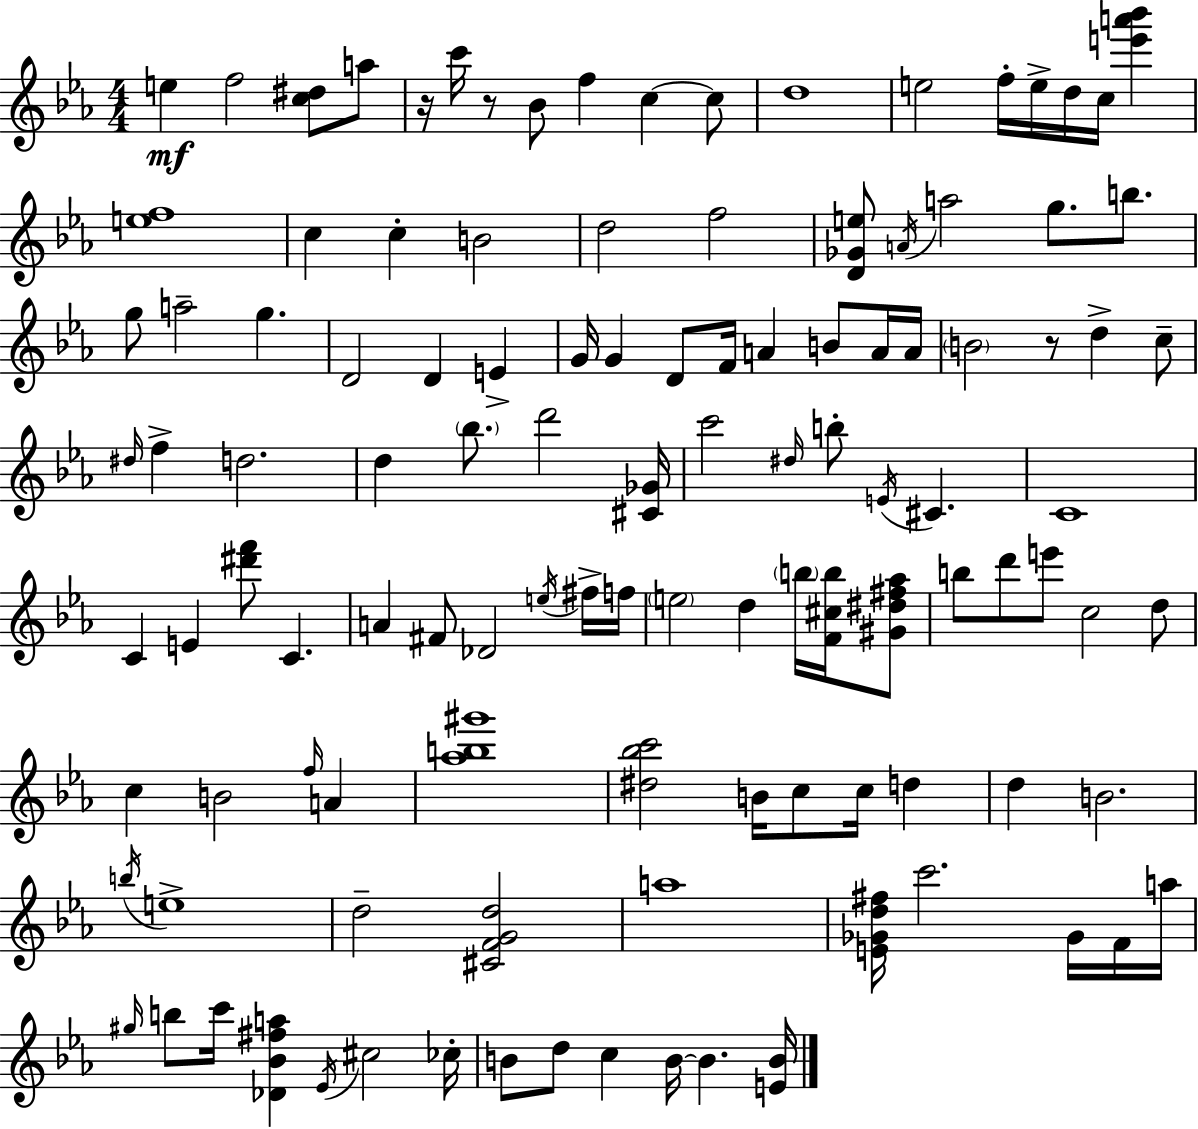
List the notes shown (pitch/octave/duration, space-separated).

E5/q F5/h [C5,D#5]/e A5/e R/s C6/s R/e Bb4/e F5/q C5/q C5/e D5/w E5/h F5/s E5/s D5/s C5/s [E6,A6,Bb6]/q [E5,F5]/w C5/q C5/q B4/h D5/h F5/h [D4,Gb4,E5]/e {A4/s} A5/h G5/e. B5/e. G5/e A5/h G5/q. D4/h D4/q E4/q G4/s G4/q D4/e F4/s A4/q B4/e A4/s A4/s B4/h R/e D5/q C5/e {D#5/s} F5/q D5/h. D5/q Bb5/e. D6/h [C#4,Gb4]/s C6/h {D#5/s} B5/e {E4/s} C#4/q. C4/w C4/q E4/q [D#6,F6]/e C4/q. A4/q F#4/e Db4/h {E5/s} F#5/s F5/s E5/h D5/q B5/s [F4,C#5,B5]/s [G#4,D#5,F#5,Ab5]/e B5/e D6/e E6/e C5/h D5/e C5/q B4/h {F5/s} A4/q [Ab5,B5,G#6]/w [D#5,Bb5,C6]/h B4/s C5/e C5/s D5/q D5/q B4/h. {B5/s} E5/w D5/h [C#4,F4,G4,D5]/h A5/w [E4,Gb4,D5,F#5]/s C6/h. Gb4/s F4/s A5/s {G#5/s} B5/e C6/s [Db4,Bb4,F#5,A5]/q {Eb4/s} C#5/h Cb5/s B4/e D5/e C5/q B4/s B4/q. [E4,B4]/s